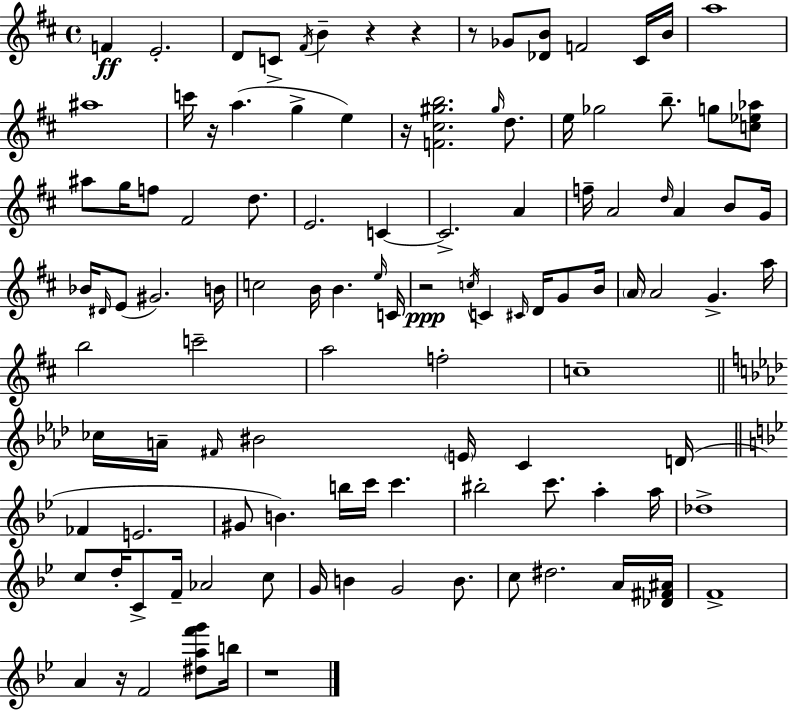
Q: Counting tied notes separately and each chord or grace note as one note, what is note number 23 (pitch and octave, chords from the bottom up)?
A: B5